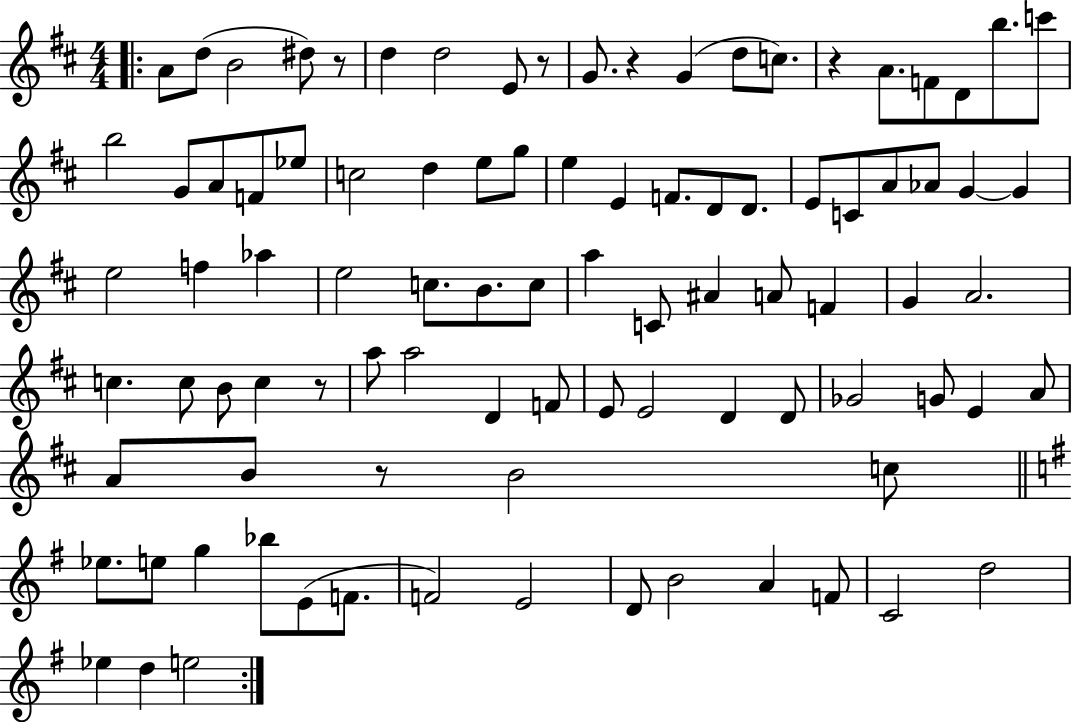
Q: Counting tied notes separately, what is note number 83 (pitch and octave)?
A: C4